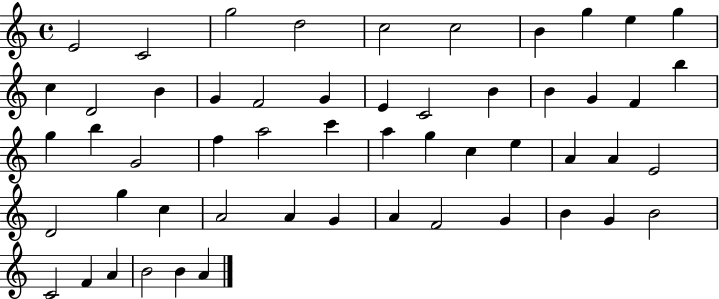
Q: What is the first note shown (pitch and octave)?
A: E4